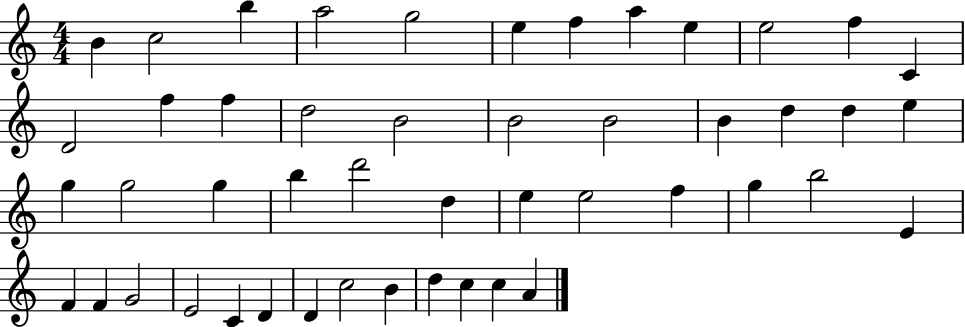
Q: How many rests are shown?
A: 0